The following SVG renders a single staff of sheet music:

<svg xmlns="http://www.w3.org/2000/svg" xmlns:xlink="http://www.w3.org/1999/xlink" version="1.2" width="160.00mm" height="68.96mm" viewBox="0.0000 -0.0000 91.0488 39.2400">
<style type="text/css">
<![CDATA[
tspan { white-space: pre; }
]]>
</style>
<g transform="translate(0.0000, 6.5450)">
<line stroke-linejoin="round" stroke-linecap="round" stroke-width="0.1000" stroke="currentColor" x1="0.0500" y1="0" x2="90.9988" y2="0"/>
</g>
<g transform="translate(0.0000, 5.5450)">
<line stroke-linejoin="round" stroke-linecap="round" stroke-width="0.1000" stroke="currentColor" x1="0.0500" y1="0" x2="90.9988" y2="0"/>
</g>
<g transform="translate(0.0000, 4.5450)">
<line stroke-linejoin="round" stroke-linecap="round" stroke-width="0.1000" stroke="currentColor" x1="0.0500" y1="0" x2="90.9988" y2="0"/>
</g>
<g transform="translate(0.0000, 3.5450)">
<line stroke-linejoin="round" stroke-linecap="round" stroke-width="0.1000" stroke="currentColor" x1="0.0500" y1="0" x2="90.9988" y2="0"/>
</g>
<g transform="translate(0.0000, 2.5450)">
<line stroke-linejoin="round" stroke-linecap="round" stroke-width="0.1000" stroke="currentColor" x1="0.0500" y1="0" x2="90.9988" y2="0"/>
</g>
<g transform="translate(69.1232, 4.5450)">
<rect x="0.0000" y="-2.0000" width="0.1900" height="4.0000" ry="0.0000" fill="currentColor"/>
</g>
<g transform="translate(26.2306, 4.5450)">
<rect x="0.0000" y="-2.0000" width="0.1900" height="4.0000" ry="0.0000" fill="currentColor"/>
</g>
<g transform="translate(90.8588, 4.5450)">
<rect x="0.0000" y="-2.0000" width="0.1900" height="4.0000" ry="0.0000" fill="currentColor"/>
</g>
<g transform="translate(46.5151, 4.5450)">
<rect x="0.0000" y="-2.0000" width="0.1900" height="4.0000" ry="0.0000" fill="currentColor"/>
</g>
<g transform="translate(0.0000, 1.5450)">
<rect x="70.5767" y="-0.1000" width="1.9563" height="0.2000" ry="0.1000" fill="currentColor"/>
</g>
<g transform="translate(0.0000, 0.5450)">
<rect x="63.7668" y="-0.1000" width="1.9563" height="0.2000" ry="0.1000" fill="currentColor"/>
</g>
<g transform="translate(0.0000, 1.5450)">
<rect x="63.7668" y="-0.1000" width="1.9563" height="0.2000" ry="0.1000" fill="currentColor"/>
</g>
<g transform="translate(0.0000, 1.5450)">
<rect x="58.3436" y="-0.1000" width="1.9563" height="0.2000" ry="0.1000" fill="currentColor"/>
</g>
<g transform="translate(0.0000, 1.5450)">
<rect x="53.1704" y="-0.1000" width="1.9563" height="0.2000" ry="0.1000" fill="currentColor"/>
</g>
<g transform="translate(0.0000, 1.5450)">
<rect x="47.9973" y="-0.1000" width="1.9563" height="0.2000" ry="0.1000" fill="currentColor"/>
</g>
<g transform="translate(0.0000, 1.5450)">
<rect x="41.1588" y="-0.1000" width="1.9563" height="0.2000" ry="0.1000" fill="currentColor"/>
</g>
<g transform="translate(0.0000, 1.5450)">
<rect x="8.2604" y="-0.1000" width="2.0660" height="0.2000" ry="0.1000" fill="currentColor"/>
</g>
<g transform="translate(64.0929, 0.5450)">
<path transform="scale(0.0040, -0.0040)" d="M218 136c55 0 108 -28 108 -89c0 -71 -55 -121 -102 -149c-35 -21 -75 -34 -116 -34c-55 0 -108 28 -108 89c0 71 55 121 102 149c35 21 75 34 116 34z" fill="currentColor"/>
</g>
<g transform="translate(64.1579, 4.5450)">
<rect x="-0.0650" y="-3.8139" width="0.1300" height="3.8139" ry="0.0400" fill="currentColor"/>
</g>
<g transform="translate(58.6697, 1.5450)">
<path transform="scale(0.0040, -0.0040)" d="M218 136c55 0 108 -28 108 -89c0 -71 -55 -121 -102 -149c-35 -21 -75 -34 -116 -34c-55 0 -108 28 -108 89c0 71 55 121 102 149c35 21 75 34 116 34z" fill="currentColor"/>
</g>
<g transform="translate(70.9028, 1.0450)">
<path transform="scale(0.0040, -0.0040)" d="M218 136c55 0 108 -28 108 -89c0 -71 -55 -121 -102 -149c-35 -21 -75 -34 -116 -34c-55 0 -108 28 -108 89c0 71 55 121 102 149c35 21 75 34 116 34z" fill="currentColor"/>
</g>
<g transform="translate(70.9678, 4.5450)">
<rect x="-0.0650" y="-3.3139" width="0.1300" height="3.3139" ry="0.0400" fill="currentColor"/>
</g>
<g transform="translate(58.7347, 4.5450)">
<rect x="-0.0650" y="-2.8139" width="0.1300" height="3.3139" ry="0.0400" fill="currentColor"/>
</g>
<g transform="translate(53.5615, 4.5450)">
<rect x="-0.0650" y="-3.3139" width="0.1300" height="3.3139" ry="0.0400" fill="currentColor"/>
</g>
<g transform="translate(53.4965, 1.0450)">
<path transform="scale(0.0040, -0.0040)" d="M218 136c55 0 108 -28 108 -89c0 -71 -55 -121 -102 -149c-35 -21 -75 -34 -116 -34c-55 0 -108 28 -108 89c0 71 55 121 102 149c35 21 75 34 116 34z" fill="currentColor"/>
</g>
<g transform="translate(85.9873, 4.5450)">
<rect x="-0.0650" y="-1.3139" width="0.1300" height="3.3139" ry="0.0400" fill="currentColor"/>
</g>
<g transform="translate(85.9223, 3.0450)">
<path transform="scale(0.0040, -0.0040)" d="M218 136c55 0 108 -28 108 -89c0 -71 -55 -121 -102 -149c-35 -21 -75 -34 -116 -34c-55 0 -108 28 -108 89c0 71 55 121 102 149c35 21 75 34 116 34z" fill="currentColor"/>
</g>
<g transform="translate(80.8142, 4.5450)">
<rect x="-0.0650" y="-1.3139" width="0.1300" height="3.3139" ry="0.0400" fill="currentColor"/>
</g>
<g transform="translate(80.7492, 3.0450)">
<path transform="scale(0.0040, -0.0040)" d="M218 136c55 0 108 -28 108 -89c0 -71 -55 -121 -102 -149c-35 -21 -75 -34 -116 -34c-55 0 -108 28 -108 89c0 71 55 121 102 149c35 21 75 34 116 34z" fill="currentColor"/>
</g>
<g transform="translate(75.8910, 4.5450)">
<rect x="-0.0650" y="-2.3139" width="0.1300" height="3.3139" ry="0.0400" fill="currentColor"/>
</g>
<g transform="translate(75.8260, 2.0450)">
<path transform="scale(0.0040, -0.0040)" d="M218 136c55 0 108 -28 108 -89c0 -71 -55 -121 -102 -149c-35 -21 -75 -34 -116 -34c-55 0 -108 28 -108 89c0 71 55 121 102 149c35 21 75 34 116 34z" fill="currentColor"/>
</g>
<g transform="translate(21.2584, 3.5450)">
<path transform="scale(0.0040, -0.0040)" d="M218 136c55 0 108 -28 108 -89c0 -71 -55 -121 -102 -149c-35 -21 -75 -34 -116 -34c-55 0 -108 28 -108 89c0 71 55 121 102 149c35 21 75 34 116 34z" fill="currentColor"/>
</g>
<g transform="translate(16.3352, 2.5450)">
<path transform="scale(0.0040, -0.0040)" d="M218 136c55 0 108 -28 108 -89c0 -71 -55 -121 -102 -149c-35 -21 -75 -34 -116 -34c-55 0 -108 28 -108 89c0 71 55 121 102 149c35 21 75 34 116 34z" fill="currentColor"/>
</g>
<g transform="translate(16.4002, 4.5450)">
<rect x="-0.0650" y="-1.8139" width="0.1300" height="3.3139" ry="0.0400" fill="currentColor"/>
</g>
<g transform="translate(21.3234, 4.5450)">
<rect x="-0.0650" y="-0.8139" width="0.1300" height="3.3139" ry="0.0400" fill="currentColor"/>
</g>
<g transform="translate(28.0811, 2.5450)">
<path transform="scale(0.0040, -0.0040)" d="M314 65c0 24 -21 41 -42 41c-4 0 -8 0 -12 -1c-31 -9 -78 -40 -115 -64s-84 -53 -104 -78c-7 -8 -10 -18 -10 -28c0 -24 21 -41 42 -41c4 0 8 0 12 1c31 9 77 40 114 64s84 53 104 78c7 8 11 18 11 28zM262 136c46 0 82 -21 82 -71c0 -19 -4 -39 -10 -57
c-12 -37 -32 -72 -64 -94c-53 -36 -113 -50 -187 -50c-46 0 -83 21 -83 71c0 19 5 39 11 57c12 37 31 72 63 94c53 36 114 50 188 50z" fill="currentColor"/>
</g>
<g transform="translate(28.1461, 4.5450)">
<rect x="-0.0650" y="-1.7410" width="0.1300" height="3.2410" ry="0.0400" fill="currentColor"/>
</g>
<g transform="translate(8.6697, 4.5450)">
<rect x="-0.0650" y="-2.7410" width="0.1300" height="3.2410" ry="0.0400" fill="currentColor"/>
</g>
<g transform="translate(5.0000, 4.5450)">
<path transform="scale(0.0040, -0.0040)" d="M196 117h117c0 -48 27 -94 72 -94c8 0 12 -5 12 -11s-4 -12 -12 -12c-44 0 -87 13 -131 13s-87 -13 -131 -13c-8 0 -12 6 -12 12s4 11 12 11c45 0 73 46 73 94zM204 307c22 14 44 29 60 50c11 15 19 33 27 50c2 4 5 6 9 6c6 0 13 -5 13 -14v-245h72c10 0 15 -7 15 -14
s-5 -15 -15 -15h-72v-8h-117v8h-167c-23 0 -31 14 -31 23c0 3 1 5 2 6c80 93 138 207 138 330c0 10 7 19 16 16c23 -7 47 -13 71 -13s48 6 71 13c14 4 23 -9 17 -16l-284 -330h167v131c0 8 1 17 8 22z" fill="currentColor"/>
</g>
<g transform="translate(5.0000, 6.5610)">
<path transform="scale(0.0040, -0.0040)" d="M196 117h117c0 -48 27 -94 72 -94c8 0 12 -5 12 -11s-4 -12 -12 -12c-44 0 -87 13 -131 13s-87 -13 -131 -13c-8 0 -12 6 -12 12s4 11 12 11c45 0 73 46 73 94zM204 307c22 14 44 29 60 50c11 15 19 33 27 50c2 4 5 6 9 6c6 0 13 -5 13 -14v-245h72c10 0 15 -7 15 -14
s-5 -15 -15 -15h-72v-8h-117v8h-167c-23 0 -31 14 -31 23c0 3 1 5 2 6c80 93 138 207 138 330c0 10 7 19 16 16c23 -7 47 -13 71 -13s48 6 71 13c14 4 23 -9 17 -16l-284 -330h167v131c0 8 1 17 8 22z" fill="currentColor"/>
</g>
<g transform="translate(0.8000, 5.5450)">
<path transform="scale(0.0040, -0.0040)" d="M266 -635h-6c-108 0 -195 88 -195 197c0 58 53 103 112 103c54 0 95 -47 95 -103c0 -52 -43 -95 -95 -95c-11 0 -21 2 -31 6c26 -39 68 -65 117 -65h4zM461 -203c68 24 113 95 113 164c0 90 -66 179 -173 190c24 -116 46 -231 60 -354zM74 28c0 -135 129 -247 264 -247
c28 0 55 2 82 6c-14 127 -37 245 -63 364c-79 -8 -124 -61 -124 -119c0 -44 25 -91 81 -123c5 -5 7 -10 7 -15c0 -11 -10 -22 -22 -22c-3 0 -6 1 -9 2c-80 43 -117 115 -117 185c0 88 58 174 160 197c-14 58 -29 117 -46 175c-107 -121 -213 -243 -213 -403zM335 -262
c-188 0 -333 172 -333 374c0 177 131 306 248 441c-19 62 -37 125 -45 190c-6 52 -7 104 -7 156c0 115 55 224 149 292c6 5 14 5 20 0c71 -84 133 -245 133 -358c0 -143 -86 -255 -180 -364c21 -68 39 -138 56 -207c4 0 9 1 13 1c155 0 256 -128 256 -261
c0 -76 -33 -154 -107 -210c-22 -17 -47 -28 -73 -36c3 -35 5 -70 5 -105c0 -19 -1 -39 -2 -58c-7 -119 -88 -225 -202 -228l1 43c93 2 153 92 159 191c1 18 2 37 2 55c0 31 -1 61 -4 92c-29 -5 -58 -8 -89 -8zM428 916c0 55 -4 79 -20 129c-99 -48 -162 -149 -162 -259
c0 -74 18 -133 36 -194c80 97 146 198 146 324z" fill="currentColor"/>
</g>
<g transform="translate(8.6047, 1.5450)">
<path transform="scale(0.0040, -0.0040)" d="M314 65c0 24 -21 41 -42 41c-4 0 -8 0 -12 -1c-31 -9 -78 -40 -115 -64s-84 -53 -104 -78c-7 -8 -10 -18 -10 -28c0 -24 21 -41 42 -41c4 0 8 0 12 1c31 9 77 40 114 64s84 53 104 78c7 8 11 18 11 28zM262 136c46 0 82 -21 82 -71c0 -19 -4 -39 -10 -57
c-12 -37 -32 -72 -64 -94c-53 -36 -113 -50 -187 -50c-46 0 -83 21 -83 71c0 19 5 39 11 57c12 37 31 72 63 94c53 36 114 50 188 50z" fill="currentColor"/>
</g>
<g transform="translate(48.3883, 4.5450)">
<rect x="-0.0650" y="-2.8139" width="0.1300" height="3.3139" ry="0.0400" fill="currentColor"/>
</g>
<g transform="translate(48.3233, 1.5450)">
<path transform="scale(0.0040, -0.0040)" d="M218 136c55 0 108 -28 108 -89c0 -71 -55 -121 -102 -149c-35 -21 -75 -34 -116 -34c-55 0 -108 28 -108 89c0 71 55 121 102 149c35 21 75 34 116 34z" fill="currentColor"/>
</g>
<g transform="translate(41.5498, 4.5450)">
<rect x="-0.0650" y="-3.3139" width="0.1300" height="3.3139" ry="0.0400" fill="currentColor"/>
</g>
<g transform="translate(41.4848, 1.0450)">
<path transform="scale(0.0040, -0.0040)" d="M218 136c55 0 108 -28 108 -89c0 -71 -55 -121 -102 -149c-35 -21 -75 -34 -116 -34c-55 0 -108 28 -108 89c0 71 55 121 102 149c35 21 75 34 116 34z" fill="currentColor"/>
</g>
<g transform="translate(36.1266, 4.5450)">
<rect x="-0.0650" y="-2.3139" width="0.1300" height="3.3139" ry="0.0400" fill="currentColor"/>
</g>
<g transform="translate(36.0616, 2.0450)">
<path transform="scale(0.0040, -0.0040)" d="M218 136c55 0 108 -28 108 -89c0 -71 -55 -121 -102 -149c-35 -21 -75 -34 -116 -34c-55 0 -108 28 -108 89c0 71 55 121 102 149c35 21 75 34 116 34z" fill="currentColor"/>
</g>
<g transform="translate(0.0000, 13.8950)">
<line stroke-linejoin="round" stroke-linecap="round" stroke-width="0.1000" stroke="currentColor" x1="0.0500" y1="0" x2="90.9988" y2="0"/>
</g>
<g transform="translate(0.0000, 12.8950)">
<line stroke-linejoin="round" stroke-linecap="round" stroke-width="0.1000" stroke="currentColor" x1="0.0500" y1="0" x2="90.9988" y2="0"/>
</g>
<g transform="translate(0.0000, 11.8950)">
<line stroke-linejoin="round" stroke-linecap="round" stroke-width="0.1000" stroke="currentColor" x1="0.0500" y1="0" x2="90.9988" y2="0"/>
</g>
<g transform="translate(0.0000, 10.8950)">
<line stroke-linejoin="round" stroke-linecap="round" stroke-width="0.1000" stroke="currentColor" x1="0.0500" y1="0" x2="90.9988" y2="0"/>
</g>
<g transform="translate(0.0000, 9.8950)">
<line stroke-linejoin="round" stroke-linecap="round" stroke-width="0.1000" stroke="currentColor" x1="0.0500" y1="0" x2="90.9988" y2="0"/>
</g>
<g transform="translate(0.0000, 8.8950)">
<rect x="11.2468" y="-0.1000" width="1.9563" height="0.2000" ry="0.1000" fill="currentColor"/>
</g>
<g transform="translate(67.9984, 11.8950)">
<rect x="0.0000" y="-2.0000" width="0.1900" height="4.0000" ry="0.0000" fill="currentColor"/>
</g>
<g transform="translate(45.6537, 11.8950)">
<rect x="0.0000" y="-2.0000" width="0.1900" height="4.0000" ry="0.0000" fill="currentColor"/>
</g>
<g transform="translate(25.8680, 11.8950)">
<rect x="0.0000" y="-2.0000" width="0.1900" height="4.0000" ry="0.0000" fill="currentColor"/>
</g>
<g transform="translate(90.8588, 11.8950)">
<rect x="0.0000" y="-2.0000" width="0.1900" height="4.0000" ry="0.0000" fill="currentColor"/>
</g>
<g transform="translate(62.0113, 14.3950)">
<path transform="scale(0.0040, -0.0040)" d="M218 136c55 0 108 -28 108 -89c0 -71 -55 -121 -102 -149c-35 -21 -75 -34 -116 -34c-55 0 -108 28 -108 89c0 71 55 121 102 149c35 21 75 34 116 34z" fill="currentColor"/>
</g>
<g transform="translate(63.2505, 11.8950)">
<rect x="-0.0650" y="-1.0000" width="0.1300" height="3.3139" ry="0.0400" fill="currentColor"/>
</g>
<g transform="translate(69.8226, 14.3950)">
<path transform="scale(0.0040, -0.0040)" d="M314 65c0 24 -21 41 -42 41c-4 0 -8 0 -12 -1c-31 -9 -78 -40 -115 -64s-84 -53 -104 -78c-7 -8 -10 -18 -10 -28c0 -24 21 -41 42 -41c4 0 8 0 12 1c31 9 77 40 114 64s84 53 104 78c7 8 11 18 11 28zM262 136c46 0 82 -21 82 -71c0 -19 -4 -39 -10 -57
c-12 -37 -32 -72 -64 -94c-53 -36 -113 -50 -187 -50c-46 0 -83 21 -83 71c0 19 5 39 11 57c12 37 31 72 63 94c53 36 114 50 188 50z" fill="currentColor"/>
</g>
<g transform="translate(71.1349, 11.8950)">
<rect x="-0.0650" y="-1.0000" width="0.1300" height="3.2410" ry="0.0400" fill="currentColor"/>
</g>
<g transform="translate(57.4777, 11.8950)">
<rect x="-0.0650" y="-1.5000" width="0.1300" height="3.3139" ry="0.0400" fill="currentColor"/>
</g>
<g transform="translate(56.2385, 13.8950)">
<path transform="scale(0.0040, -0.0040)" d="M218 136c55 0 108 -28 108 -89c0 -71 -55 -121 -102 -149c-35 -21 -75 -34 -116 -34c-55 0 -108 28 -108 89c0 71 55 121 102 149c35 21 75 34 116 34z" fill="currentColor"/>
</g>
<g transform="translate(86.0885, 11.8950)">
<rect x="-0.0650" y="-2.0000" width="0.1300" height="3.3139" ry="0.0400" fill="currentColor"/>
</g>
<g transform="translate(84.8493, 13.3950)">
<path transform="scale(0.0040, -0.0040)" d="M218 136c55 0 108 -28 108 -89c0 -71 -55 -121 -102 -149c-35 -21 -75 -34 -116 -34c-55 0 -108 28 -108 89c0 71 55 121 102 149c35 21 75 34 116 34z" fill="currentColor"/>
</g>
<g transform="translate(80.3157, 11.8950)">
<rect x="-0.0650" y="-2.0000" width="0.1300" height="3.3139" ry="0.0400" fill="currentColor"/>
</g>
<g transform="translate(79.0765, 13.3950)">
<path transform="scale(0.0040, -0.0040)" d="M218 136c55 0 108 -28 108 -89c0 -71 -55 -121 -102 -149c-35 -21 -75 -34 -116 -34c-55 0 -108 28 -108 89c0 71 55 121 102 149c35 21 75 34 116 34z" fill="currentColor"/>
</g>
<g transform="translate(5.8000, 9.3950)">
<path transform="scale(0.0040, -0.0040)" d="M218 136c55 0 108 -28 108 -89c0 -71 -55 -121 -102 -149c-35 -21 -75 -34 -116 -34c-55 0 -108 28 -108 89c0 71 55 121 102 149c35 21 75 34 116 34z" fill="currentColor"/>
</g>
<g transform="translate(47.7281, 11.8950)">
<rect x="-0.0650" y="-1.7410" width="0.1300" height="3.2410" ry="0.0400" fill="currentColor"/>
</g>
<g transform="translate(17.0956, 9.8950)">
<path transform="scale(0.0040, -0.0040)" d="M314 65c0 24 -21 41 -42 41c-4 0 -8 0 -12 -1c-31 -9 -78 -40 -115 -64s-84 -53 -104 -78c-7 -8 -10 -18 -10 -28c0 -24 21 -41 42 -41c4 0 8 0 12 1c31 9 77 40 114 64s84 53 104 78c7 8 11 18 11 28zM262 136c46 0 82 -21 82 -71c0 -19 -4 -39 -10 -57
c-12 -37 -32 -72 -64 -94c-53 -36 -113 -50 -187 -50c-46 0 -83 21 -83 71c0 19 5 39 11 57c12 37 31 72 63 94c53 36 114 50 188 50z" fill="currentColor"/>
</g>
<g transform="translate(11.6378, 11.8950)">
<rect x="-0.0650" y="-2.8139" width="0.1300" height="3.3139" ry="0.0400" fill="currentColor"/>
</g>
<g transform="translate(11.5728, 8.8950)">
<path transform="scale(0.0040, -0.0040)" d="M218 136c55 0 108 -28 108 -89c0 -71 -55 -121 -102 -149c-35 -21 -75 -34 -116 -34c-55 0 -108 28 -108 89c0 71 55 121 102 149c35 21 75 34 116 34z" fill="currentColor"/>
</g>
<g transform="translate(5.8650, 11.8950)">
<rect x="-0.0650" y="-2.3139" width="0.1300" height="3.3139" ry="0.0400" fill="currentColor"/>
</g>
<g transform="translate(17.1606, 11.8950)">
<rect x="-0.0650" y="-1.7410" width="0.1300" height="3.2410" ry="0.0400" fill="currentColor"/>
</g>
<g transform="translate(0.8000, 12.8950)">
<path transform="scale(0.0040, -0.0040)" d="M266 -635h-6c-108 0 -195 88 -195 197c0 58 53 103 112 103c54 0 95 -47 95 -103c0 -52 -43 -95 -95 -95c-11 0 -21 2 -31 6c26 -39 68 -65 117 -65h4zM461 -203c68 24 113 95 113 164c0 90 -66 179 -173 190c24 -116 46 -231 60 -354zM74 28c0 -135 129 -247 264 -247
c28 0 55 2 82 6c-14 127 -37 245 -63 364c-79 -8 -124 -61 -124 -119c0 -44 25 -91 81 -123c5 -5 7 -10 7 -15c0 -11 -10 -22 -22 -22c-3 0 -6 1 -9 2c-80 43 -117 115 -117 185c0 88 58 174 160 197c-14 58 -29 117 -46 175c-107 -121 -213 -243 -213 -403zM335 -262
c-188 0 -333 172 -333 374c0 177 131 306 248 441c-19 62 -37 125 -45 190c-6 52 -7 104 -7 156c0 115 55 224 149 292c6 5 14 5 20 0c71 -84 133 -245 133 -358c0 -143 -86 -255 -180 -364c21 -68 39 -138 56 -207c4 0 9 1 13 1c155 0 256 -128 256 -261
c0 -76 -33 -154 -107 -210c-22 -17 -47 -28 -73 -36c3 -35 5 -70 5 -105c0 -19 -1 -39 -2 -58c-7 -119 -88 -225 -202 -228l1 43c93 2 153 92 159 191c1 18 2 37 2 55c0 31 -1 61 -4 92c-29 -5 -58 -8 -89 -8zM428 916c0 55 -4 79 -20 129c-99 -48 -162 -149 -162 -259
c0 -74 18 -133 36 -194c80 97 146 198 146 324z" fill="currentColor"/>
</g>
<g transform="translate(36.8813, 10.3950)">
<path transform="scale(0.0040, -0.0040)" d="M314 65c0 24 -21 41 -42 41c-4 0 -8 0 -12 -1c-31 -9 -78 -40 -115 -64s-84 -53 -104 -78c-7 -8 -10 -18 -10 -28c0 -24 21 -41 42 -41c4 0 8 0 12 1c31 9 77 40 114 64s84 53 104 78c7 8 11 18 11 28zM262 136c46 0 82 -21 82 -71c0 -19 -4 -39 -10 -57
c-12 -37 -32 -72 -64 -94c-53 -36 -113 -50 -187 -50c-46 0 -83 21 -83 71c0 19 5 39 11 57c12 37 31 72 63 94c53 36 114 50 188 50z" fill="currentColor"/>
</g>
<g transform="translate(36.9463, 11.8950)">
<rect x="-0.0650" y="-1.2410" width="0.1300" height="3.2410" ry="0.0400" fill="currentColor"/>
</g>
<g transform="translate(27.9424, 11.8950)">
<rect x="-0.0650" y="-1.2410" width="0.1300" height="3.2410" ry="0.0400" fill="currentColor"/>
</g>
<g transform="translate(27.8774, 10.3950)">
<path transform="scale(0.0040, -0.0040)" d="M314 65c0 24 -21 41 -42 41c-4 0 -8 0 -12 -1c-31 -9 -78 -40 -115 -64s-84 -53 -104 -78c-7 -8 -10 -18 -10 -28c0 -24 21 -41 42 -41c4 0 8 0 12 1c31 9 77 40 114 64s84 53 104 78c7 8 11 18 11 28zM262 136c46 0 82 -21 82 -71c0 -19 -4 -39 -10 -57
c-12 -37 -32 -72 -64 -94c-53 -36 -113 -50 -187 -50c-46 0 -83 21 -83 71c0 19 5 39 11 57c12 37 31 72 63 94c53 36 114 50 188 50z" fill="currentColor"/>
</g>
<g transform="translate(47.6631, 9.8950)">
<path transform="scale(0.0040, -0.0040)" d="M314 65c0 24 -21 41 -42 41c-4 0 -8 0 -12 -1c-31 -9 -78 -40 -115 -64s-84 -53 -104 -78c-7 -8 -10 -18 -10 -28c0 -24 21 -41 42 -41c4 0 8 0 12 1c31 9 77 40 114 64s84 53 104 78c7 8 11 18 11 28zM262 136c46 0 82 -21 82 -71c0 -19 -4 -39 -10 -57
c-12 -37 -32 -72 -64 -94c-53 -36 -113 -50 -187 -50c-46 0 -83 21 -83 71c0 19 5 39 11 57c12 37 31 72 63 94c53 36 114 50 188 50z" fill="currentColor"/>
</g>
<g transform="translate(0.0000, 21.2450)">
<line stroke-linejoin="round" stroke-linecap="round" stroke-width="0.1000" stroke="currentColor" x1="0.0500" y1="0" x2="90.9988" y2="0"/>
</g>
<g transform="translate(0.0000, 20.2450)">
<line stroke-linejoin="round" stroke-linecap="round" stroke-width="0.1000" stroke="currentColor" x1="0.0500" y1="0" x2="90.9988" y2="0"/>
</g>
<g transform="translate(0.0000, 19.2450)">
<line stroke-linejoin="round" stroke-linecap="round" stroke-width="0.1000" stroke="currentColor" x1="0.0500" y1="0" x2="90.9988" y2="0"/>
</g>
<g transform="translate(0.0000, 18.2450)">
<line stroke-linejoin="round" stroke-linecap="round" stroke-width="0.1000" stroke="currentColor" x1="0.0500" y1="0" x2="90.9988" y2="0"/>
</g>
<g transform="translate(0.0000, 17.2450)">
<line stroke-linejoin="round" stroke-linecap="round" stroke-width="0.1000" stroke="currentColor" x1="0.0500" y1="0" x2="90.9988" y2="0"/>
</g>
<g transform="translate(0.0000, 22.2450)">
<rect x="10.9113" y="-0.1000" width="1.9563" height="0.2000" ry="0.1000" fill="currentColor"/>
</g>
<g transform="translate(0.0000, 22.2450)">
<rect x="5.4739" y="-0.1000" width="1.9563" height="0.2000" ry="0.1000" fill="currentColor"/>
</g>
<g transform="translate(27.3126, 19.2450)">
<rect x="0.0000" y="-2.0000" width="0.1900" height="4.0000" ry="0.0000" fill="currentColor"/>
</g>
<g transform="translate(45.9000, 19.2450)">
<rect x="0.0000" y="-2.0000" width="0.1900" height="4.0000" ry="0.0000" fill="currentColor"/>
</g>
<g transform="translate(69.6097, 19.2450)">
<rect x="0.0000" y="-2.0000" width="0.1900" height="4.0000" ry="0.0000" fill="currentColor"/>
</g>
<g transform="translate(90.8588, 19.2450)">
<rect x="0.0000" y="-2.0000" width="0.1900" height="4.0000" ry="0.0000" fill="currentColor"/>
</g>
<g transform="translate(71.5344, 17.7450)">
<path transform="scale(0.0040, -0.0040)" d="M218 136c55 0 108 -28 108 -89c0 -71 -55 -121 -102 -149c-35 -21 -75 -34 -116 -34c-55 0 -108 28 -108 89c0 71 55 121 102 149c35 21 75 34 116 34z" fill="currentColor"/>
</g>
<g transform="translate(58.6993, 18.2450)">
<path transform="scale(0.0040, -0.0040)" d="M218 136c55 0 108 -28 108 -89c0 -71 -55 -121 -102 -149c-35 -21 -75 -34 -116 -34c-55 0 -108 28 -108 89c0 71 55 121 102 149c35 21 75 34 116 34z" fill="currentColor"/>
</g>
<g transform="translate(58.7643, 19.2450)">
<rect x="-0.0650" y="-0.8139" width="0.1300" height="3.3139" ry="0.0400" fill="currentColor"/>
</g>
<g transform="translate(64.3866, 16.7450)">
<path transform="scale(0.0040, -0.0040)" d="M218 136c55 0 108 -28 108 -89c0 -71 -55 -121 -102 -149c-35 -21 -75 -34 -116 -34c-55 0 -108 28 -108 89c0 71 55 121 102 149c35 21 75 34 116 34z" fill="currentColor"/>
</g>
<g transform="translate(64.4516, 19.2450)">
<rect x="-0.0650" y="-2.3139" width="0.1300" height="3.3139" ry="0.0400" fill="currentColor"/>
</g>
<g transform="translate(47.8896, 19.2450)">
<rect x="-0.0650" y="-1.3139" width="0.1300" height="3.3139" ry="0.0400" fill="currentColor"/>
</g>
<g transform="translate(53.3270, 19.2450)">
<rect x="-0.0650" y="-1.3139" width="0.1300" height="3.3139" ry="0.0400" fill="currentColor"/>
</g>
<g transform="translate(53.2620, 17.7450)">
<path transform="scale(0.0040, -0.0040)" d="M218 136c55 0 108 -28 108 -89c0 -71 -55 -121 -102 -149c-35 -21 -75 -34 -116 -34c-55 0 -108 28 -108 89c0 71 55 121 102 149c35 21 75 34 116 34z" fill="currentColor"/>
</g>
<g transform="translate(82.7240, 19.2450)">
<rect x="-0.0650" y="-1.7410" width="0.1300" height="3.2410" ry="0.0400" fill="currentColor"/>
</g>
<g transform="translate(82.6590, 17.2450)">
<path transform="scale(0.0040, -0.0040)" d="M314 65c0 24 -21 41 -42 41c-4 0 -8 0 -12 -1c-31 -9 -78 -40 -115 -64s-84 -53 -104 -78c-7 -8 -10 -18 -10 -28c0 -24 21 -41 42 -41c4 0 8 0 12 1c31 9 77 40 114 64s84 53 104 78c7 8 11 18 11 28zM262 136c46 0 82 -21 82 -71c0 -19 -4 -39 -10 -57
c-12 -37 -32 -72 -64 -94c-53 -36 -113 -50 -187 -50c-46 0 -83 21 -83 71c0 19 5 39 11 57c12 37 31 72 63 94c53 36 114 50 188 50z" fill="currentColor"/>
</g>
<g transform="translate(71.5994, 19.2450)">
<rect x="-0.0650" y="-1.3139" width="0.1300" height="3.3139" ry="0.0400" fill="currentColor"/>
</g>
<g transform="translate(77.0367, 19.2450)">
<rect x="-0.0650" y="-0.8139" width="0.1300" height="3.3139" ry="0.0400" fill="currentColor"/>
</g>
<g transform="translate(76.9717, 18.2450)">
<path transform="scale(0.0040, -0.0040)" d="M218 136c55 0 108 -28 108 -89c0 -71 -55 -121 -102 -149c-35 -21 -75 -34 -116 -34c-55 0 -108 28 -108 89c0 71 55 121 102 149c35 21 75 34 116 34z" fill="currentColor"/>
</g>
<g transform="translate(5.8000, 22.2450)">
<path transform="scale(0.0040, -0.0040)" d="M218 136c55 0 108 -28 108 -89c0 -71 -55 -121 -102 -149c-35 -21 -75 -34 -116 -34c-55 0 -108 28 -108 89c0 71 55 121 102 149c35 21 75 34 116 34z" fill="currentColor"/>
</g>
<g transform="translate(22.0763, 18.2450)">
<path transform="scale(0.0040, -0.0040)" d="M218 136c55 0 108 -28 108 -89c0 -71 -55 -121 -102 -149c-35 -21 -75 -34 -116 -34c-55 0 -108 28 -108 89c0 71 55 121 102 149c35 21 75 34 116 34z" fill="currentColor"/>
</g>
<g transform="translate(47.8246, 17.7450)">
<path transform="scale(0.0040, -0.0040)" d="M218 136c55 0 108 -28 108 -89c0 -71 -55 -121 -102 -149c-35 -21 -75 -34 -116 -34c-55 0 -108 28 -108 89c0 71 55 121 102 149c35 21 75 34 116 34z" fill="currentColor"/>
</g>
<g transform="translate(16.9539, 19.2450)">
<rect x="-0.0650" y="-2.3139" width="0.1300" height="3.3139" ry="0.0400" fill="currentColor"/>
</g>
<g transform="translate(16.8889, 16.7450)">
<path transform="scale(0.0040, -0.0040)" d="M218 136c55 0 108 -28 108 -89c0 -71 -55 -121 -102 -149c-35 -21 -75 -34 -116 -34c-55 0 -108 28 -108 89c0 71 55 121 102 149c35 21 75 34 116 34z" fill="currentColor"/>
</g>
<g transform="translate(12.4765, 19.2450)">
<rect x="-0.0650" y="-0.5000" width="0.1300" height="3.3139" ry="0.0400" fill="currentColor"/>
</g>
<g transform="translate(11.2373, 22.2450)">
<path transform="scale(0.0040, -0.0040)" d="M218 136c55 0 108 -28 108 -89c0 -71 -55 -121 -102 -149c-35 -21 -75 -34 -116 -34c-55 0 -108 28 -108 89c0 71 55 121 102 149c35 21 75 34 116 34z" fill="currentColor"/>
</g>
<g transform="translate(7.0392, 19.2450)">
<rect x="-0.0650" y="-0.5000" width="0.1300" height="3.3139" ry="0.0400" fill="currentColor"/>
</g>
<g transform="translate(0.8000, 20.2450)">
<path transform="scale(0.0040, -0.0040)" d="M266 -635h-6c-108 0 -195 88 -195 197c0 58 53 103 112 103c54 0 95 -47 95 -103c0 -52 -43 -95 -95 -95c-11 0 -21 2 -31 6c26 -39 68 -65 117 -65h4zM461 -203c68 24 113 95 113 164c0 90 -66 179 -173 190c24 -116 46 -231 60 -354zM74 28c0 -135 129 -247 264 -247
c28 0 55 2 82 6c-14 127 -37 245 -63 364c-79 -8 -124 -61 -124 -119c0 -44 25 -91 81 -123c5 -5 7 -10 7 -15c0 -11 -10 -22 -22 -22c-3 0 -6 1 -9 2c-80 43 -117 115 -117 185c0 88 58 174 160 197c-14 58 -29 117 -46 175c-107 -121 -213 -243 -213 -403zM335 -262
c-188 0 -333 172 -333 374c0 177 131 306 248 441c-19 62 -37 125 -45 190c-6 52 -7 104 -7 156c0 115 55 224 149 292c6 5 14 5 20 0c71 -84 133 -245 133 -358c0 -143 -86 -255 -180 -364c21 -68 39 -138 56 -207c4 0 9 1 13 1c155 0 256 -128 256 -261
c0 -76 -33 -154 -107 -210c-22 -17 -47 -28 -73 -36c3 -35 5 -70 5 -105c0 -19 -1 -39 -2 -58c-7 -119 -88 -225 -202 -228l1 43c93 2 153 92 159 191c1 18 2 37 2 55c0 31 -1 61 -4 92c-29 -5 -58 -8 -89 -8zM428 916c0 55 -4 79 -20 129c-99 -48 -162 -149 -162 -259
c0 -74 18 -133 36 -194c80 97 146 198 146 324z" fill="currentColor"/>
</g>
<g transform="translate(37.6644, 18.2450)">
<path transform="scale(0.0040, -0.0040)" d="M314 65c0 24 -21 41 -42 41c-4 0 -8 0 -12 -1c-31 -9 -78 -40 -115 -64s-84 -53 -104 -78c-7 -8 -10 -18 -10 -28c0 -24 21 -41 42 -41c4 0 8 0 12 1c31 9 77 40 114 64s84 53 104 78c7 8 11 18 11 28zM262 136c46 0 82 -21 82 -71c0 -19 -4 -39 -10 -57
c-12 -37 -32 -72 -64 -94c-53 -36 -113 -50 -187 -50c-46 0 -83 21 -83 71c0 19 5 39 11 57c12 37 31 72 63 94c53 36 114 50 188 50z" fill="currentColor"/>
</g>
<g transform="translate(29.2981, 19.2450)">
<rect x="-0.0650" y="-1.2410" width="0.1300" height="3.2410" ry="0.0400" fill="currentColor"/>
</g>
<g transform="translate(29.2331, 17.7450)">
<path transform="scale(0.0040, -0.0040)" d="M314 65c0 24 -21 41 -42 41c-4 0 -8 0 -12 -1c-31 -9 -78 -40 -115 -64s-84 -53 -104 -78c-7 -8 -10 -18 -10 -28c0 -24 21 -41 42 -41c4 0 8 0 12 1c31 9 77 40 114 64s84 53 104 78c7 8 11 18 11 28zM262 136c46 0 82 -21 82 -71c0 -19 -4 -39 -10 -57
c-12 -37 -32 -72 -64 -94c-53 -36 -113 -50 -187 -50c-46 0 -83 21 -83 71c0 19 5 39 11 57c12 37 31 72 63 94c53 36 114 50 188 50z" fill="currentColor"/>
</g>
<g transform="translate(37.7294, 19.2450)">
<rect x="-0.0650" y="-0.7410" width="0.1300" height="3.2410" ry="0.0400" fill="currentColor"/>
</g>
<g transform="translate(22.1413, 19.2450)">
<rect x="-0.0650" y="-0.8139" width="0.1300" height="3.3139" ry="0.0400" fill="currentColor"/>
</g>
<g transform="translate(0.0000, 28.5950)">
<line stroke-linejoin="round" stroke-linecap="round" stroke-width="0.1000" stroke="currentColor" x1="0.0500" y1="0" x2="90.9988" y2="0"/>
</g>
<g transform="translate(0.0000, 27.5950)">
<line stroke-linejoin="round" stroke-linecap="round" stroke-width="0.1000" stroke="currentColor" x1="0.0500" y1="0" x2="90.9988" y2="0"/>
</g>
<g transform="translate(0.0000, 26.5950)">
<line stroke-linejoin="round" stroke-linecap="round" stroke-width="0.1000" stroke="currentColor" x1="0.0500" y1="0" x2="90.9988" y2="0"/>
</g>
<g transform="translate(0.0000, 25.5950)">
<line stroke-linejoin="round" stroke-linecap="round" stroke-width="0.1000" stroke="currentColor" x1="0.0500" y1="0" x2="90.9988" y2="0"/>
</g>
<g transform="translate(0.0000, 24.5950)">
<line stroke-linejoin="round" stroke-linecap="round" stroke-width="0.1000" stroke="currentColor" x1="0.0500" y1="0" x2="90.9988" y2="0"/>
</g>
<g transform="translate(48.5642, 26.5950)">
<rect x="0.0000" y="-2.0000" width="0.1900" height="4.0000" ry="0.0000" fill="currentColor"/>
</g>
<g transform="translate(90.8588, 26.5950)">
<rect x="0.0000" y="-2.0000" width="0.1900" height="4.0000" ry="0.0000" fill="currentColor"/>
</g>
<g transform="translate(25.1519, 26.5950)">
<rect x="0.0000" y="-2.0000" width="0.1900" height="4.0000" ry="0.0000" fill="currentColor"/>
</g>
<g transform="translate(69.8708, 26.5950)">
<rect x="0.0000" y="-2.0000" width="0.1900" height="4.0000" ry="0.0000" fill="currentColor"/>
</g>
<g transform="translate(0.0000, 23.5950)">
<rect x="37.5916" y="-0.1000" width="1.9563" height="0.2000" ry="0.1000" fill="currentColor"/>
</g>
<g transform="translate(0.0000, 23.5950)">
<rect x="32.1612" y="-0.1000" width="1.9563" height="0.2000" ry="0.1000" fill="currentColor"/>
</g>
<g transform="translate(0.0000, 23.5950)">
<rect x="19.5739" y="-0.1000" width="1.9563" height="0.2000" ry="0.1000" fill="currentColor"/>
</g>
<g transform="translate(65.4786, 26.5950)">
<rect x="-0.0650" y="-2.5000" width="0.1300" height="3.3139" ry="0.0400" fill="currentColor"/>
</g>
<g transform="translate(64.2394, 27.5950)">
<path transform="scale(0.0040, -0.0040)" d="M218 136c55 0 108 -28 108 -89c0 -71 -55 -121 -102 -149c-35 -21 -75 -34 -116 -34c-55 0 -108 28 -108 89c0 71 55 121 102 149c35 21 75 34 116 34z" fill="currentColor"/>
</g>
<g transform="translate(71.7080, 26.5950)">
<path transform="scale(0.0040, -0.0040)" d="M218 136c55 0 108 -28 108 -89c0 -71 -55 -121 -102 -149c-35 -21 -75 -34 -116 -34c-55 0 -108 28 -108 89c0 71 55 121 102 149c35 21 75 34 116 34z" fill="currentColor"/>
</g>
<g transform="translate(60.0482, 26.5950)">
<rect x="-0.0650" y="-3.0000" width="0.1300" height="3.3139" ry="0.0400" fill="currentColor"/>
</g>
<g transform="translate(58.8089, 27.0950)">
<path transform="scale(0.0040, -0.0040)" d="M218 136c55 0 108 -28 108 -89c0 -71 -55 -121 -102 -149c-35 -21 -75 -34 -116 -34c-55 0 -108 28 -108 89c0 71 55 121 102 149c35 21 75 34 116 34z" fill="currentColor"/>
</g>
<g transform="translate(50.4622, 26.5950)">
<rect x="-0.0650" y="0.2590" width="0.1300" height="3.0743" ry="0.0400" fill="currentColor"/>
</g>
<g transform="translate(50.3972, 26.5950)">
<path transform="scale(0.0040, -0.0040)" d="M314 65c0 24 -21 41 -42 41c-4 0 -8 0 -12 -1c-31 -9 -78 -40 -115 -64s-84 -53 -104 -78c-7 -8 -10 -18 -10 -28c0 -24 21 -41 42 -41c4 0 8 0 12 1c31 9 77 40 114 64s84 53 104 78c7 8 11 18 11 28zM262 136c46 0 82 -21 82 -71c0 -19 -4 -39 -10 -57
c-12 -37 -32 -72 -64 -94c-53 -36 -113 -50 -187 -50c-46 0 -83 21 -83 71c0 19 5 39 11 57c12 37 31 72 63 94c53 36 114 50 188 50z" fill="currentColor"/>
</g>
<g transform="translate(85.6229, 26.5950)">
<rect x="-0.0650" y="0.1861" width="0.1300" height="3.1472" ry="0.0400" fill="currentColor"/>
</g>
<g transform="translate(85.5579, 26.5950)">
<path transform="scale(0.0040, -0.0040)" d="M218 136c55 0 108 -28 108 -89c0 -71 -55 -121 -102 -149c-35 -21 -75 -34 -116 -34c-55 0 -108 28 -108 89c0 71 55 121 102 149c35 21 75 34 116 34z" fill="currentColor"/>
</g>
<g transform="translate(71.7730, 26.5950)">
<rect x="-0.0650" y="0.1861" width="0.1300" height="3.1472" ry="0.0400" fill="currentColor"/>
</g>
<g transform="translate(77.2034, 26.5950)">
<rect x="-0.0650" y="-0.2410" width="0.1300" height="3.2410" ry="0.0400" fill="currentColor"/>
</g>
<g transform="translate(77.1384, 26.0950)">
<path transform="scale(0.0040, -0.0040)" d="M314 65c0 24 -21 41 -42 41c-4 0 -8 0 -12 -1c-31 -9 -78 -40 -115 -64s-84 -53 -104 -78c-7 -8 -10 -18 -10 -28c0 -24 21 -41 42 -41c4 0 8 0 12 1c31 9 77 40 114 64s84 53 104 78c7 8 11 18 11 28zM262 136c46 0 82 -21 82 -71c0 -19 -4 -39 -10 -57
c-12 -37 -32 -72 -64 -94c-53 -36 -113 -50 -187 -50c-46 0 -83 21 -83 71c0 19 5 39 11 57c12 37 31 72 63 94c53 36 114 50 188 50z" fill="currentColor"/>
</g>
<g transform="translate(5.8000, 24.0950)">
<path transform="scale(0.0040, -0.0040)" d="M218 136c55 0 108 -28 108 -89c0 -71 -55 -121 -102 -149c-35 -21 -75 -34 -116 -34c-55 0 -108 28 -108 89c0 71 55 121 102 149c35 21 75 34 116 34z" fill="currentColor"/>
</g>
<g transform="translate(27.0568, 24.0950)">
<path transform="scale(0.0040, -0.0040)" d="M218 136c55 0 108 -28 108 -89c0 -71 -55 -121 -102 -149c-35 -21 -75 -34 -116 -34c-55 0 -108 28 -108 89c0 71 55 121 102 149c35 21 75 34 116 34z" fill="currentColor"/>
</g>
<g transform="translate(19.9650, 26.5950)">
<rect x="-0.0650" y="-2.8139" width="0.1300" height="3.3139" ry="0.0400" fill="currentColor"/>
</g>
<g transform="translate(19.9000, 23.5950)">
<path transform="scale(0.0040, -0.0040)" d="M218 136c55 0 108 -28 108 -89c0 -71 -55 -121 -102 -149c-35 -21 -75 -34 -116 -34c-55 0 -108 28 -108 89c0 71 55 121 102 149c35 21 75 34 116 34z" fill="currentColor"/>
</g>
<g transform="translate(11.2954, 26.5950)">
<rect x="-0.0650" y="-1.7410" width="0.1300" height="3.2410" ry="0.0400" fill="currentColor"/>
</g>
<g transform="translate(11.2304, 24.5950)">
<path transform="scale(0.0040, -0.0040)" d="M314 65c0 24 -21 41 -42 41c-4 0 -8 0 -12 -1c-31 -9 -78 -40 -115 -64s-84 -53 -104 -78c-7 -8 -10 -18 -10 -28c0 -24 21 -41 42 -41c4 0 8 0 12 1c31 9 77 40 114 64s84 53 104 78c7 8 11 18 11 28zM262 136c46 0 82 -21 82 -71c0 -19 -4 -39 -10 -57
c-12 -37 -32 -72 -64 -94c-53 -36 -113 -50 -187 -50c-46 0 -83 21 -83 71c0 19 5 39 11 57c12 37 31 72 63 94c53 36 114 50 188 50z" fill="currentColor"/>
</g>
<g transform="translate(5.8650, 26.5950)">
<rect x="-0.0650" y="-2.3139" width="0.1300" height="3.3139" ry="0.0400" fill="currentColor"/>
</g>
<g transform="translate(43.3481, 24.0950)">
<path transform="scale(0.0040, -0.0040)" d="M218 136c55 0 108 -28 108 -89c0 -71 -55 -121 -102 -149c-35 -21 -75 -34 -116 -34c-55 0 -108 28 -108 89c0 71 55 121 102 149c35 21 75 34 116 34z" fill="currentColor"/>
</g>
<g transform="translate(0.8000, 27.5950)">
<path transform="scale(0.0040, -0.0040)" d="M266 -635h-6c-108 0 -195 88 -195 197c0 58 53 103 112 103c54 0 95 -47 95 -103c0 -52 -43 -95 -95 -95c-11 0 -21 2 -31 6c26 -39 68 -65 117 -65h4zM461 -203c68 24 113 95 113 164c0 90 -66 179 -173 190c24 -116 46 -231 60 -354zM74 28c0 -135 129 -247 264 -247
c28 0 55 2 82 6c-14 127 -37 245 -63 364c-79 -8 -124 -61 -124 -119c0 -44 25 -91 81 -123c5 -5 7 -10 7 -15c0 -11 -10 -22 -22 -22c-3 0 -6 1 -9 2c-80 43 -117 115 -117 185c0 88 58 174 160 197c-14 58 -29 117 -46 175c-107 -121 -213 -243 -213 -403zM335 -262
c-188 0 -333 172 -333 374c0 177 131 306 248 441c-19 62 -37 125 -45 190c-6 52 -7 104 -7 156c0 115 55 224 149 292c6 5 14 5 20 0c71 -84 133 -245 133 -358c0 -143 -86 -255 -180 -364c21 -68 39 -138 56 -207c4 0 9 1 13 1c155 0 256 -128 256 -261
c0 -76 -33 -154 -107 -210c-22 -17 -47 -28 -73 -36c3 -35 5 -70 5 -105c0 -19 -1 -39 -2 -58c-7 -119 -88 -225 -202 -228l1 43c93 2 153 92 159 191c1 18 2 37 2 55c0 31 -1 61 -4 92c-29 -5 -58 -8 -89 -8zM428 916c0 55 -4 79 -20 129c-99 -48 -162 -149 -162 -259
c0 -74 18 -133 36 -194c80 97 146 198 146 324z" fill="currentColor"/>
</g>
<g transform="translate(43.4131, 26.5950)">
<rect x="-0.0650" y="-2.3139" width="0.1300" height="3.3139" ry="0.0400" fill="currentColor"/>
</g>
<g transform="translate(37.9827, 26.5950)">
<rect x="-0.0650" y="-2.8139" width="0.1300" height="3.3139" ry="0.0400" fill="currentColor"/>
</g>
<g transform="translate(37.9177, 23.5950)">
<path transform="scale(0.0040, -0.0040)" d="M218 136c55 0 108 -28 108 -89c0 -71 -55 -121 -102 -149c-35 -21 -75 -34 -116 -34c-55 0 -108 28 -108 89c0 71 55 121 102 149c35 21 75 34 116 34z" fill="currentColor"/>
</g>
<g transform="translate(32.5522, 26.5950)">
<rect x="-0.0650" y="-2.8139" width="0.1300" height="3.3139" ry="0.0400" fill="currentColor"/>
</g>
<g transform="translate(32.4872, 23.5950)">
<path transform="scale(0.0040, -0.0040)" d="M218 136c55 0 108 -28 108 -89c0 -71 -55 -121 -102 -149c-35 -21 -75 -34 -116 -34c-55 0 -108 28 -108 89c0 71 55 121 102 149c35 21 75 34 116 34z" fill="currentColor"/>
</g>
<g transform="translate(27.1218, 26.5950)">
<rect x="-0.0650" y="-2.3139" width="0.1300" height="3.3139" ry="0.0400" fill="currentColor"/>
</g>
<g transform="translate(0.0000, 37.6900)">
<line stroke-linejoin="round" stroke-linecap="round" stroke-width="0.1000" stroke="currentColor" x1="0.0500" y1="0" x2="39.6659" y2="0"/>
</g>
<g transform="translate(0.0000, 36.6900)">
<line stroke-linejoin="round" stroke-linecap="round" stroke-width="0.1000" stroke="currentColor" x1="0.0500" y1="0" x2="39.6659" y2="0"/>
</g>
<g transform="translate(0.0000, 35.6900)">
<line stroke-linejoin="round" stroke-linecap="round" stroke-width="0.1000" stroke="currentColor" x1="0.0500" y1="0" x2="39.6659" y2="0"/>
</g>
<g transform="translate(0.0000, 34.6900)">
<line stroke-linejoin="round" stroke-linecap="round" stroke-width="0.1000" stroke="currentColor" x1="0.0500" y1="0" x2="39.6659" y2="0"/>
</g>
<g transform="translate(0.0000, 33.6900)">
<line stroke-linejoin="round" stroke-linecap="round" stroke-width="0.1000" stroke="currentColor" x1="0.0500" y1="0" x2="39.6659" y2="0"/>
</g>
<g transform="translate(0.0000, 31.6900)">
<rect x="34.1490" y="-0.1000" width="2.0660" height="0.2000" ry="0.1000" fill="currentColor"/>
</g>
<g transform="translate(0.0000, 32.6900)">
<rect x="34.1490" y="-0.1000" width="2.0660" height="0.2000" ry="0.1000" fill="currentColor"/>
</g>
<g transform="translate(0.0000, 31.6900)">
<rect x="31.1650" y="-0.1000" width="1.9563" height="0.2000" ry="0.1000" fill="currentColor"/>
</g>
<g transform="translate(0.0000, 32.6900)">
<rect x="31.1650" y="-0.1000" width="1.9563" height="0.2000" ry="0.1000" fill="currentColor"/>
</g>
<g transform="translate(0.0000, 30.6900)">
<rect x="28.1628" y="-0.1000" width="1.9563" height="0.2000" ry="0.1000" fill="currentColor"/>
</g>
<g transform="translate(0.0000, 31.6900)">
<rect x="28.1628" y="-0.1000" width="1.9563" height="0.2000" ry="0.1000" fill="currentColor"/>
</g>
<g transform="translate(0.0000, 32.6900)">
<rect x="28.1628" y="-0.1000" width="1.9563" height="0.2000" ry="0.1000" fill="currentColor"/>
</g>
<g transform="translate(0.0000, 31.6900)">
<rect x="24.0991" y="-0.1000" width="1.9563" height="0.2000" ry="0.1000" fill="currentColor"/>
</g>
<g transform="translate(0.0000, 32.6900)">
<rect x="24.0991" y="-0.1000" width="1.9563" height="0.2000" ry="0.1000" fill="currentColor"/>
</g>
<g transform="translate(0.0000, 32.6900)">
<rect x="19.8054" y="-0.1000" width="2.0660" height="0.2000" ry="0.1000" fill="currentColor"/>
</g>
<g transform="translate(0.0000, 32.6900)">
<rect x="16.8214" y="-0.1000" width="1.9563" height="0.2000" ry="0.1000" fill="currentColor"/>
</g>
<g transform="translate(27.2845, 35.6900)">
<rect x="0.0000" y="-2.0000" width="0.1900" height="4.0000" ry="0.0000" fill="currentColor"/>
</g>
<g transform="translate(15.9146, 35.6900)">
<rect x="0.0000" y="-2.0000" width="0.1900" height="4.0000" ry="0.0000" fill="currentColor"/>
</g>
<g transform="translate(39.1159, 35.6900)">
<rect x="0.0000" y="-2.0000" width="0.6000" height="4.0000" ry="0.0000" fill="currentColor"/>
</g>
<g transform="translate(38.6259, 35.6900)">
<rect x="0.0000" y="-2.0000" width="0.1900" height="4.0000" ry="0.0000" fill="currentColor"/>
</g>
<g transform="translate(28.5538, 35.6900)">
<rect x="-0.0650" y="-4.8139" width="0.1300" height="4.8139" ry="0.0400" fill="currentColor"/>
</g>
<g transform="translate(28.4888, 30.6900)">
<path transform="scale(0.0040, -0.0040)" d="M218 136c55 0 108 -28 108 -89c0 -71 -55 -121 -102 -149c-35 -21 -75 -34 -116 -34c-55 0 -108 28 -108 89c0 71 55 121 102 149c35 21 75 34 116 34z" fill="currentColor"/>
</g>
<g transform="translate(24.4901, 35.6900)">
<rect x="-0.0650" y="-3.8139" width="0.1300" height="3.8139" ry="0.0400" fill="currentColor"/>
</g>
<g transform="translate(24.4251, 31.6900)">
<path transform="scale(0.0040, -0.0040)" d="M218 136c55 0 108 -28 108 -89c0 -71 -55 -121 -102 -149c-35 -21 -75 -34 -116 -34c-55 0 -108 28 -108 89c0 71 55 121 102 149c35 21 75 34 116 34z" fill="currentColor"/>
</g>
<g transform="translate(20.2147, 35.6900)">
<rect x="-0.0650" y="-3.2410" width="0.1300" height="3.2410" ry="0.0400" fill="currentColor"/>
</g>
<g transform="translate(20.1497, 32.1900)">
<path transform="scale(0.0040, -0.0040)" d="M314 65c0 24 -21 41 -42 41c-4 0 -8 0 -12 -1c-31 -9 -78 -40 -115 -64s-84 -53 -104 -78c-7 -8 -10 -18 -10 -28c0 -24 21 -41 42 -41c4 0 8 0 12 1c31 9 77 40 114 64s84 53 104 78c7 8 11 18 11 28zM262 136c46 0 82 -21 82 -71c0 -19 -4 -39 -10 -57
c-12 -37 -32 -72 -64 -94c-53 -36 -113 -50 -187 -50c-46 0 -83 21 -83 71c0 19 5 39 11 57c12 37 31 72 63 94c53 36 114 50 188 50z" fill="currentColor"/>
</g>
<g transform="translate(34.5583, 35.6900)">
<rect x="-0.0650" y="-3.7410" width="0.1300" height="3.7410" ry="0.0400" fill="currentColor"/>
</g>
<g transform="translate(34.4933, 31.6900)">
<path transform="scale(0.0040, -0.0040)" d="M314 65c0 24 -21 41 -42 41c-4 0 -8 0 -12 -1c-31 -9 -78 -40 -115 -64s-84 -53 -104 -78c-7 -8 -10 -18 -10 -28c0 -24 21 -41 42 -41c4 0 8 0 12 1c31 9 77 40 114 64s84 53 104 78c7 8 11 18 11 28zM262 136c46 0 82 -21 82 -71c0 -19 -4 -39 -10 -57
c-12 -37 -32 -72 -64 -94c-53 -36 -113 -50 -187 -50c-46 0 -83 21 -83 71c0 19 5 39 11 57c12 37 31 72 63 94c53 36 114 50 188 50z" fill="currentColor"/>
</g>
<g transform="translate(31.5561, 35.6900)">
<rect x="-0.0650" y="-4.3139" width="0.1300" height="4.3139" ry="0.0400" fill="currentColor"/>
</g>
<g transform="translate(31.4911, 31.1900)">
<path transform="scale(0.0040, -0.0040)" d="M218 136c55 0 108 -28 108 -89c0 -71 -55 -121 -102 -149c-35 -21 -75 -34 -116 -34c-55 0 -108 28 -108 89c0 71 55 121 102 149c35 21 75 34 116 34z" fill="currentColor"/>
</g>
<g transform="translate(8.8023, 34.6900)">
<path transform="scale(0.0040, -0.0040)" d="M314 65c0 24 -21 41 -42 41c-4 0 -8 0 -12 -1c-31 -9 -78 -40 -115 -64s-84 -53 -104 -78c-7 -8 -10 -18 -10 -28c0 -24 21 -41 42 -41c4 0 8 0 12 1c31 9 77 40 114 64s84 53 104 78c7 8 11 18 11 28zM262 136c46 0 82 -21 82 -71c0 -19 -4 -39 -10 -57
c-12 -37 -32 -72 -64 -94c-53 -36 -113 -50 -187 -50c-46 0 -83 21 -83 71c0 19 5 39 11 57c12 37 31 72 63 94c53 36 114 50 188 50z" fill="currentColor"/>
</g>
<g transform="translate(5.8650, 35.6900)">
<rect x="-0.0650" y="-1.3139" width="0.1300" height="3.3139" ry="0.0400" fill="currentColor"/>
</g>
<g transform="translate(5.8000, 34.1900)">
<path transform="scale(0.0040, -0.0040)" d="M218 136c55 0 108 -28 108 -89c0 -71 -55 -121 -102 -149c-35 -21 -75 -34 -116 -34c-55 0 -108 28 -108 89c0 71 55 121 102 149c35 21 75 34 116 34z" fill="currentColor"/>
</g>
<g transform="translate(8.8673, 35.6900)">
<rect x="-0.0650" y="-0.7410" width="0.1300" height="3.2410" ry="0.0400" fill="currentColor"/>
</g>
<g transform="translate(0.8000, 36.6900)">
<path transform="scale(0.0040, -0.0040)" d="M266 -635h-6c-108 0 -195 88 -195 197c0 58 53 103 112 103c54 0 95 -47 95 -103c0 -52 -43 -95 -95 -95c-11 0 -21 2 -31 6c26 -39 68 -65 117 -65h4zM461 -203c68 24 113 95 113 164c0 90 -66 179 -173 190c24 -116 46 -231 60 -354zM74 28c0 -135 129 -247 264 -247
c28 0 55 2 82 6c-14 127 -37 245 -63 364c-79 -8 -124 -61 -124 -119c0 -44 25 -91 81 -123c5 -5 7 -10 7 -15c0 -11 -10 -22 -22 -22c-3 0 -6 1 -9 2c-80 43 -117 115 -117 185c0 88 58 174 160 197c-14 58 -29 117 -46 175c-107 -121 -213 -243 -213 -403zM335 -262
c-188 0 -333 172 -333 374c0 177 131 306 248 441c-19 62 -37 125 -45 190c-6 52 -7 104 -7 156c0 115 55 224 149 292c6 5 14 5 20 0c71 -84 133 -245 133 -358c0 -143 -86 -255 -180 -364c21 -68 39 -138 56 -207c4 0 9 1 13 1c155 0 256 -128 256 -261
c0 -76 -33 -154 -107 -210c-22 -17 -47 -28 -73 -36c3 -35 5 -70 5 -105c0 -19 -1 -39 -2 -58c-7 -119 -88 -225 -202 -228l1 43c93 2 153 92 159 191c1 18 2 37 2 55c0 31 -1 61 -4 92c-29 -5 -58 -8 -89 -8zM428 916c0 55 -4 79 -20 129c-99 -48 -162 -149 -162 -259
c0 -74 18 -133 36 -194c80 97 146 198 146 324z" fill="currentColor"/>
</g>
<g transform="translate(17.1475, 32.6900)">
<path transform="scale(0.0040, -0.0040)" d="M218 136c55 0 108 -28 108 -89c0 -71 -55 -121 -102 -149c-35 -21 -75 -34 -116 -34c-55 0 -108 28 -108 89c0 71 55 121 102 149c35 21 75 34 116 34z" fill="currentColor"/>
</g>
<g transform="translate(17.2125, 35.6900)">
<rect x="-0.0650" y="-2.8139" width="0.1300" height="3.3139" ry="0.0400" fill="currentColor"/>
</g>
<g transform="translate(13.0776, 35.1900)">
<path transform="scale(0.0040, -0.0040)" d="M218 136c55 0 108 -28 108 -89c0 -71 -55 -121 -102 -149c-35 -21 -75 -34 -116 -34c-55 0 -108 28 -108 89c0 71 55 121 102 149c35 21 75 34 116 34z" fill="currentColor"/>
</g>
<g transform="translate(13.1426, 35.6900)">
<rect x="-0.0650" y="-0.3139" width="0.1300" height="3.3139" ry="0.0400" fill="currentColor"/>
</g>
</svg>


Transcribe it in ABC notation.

X:1
T:
M:4/4
L:1/8
K:C
a4 f2 d2 | f4 g2 b2 | a2 b2 a2 c'2 | b2 g2 e2 e2 |
g2 a2 f4 | e4 e4 | f4 E2 D2 | D4 F2 F2 |
C2 C2 g2 d2 | e4 d4 | e2 e2 d2 g2 | e2 d2 f4 |
g2 f4 a2 | g2 a2 a2 g2 | B4 A2 G2 | B2 c4 B2 |
e2 d4 c2 | a2 b4 c'2 | e'2 d'2 c'4 |]